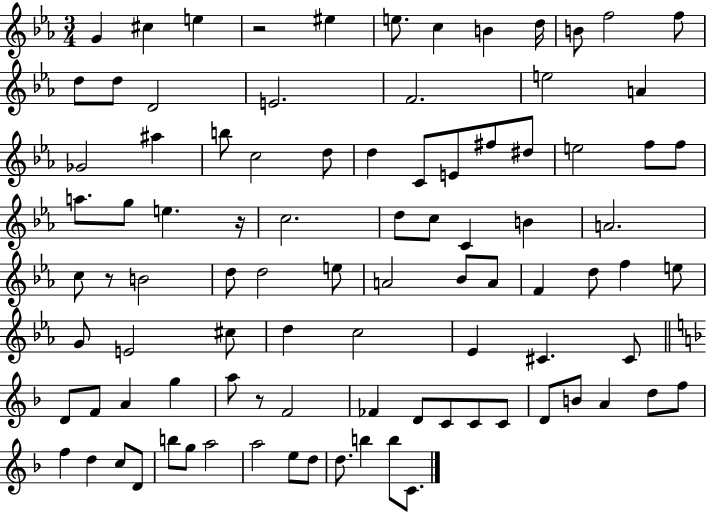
G4/q C#5/q E5/q R/h E#5/q E5/e. C5/q B4/q D5/s B4/e F5/h F5/e D5/e D5/e D4/h E4/h. F4/h. E5/h A4/q Gb4/h A#5/q B5/e C5/h D5/e D5/q C4/e E4/e F#5/e D#5/e E5/h F5/e F5/e A5/e. G5/e E5/q. R/s C5/h. D5/e C5/e C4/q B4/q A4/h. C5/e R/e B4/h D5/e D5/h E5/e A4/h Bb4/e A4/e F4/q D5/e F5/q E5/e G4/e E4/h C#5/e D5/q C5/h Eb4/q C#4/q. C#4/e D4/e F4/e A4/q G5/q A5/e R/e F4/h Fb4/q D4/e C4/e C4/e C4/e D4/e B4/e A4/q D5/e F5/e F5/q D5/q C5/e D4/e B5/e G5/e A5/h A5/h E5/e D5/e D5/e. B5/q B5/e C4/e.